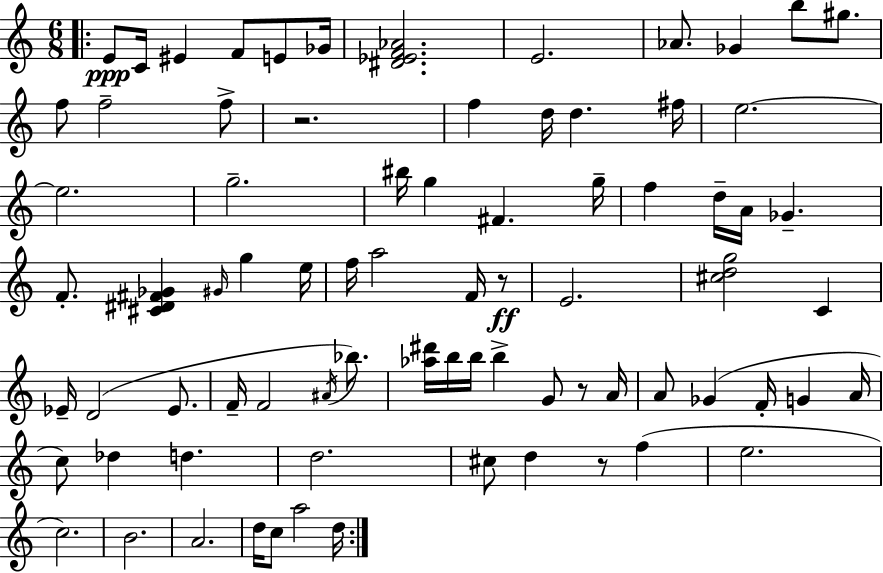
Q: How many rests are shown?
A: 4